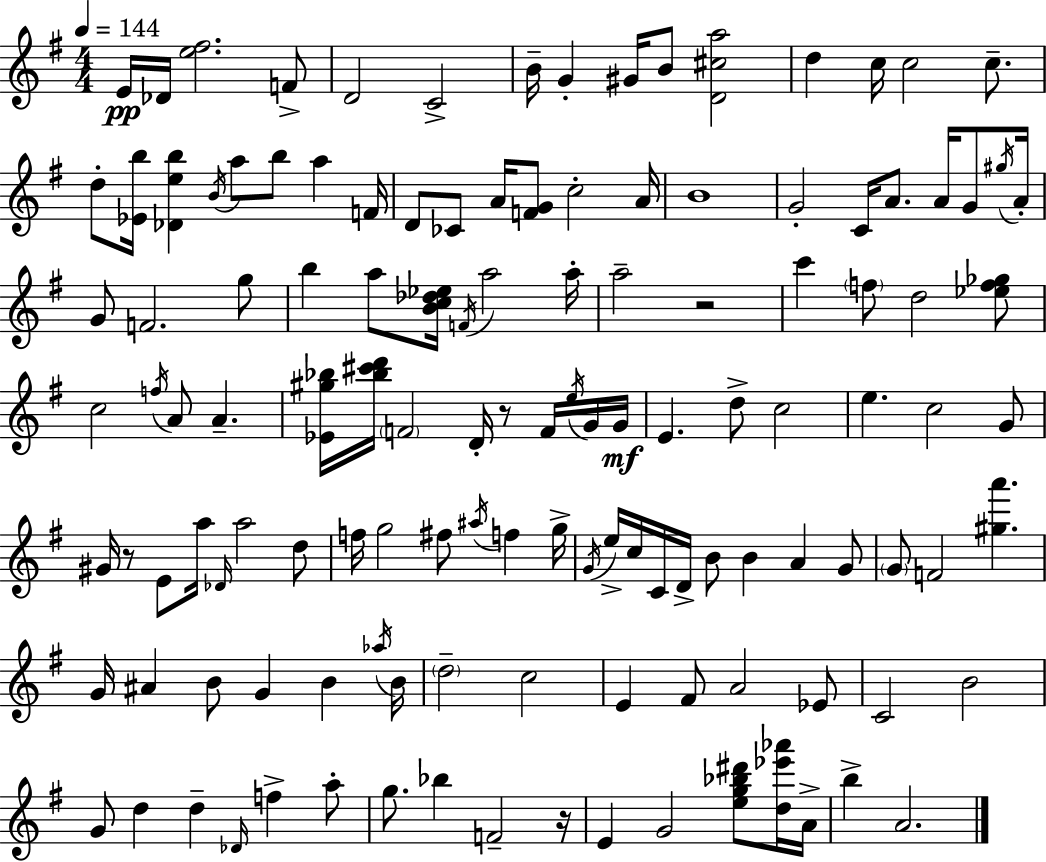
E4/s Db4/s [E5,F#5]/h. F4/e D4/h C4/h B4/s G4/q G#4/s B4/e [D4,C#5,A5]/h D5/q C5/s C5/h C5/e. D5/e [Eb4,B5]/s [Db4,E5,B5]/q {B4/s} A5/e B5/e A5/q F4/s D4/e Cb4/e A4/s [F4,G4]/e C5/h A4/s B4/w G4/h C4/s A4/e. A4/s G4/e {G#5/s} A4/s G4/e F4/h. G5/e B5/q A5/e [B4,C5,Db5,Eb5]/s {F4/s} A5/h A5/s A5/h R/h C6/q F5/e D5/h [Eb5,F5,Gb5]/e C5/h {F5/s} A4/e A4/q. [Eb4,G#5,Bb5]/s [Bb5,C#6,D6]/s F4/h D4/s R/e F4/s {E5/s} G4/s G4/s E4/q. D5/e C5/h E5/q. C5/h G4/e G#4/s R/e E4/e A5/s {Db4/s} A5/h D5/e F5/s G5/h F#5/e {A#5/s} F5/q G5/s {G4/s} E5/s C5/s C4/s D4/s B4/e B4/q A4/q G4/e G4/e F4/h [G#5,A6]/q. G4/s A#4/q B4/e G4/q B4/q {Ab5/s} B4/s D5/h C5/h E4/q F#4/e A4/h Eb4/e C4/h B4/h G4/e D5/q D5/q {Db4/s} F5/q A5/e G5/e. Bb5/q F4/h R/s E4/q G4/h [E5,G5,Bb5,D#6]/e [D5,Eb6,Ab6]/s A4/s B5/q A4/h.